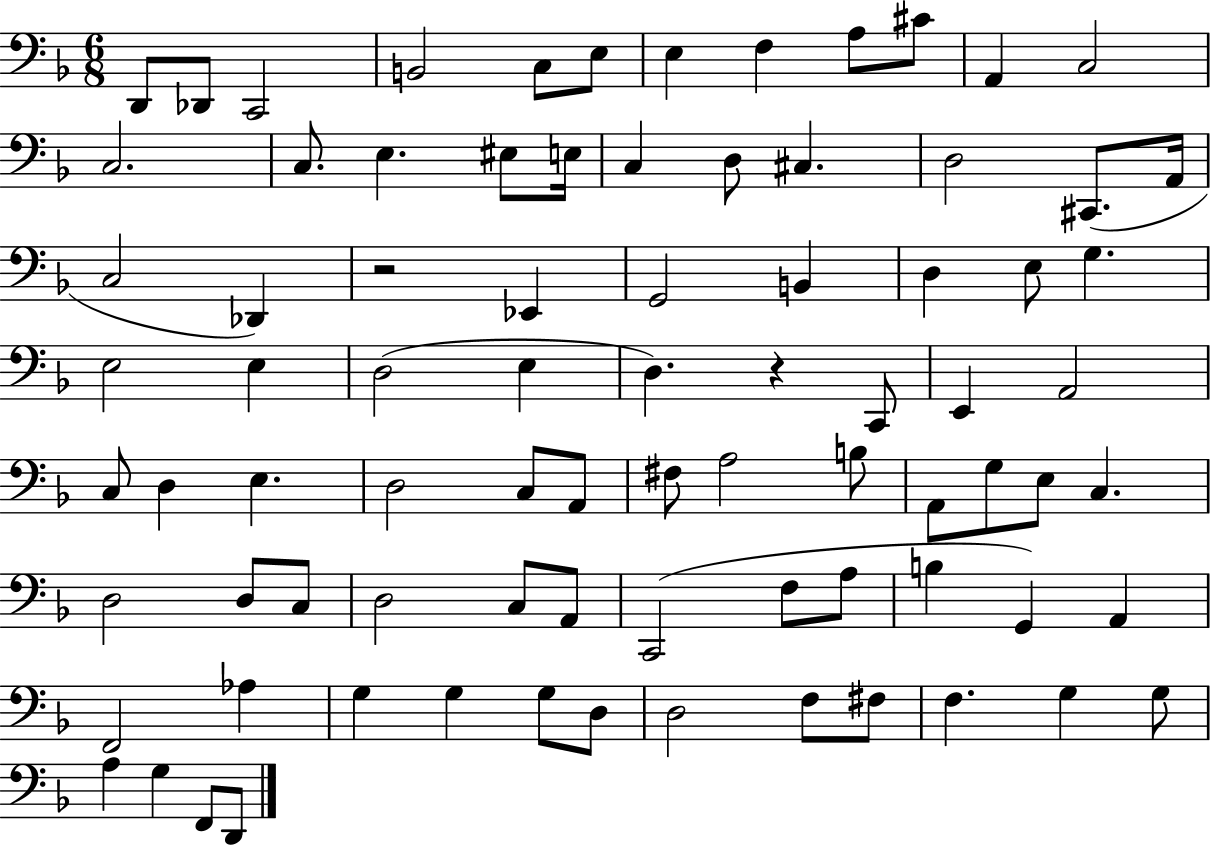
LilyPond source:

{
  \clef bass
  \numericTimeSignature
  \time 6/8
  \key f \major
  d,8 des,8 c,2 | b,2 c8 e8 | e4 f4 a8 cis'8 | a,4 c2 | \break c2. | c8. e4. eis8 e16 | c4 d8 cis4. | d2 cis,8.( a,16 | \break c2 des,4) | r2 ees,4 | g,2 b,4 | d4 e8 g4. | \break e2 e4 | d2( e4 | d4.) r4 c,8 | e,4 a,2 | \break c8 d4 e4. | d2 c8 a,8 | fis8 a2 b8 | a,8 g8 e8 c4. | \break d2 d8 c8 | d2 c8 a,8 | c,2( f8 a8 | b4 g,4) a,4 | \break f,2 aes4 | g4 g4 g8 d8 | d2 f8 fis8 | f4. g4 g8 | \break a4 g4 f,8 d,8 | \bar "|."
}